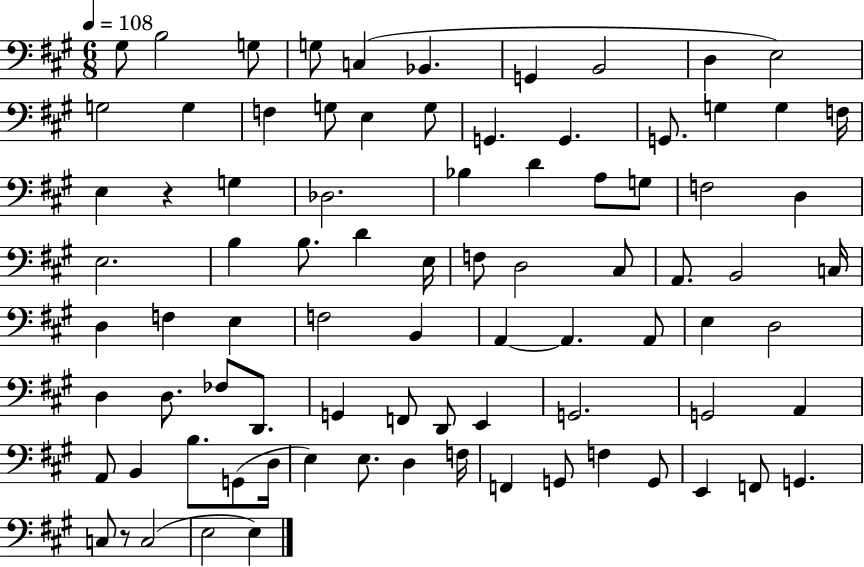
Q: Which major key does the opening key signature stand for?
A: A major